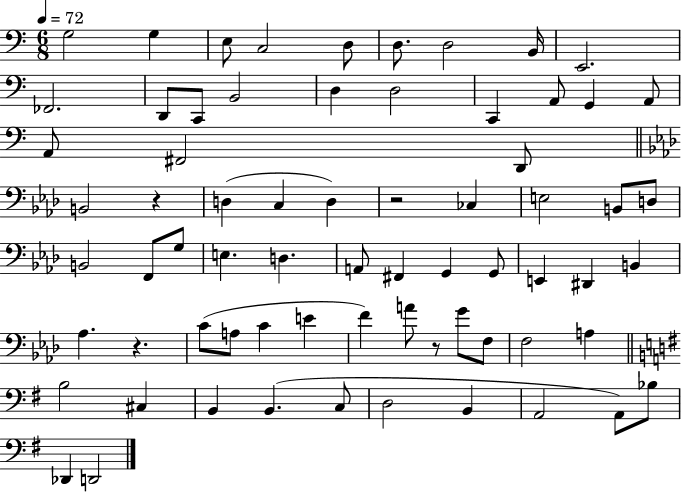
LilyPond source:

{
  \clef bass
  \numericTimeSignature
  \time 6/8
  \key c \major
  \tempo 4 = 72
  g2 g4 | e8 c2 d8 | d8. d2 b,16 | e,2. | \break fes,2. | d,8 c,8 b,2 | d4 d2 | c,4 a,8 g,4 a,8 | \break a,8 fis,2 d,8 | \bar "||" \break \key aes \major b,2 r4 | d4( c4 d4) | r2 ces4 | e2 b,8 d8 | \break b,2 f,8 g8 | e4. d4. | a,8 fis,4 g,4 g,8 | e,4 dis,4 b,4 | \break aes4. r4. | c'8( a8 c'4 e'4 | f'4) a'8 r8 g'8 f8 | f2 a4 | \break \bar "||" \break \key g \major b2 cis4 | b,4 b,4.( c8 | d2 b,4 | a,2 a,8) bes8 | \break des,4 d,2 | \bar "|."
}